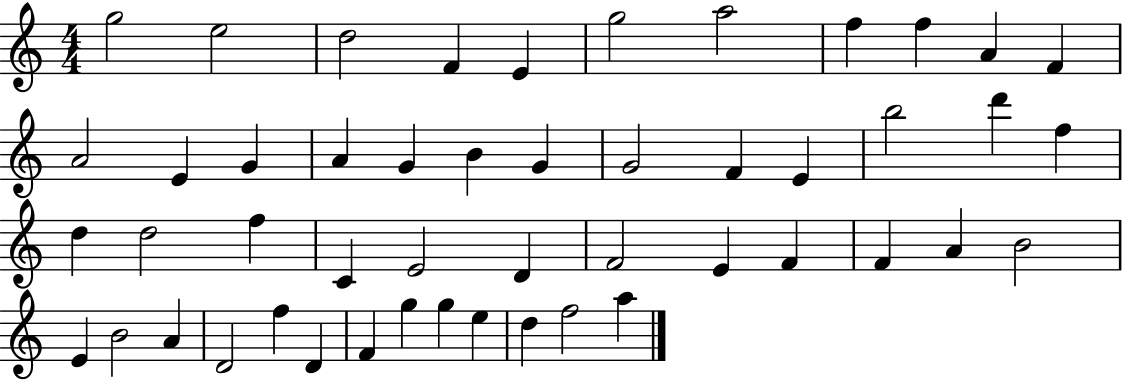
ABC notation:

X:1
T:
M:4/4
L:1/8
K:C
g4 e4 | d4 F2 E2 | g4 a4 | f2 f2 A2 F2 |
A4 E2 G2 | A2 G2 B2 G2 | G4 F2 E2 | b4 d'2 f2 |
d2 d4 f2 | C2 E4 D2 | F4 E2 F2 | F2 A2 B4 |
E2 B4 A2 | D4 f2 D2 | F2 g2 g2 e2 | d2 f4 a2 |]